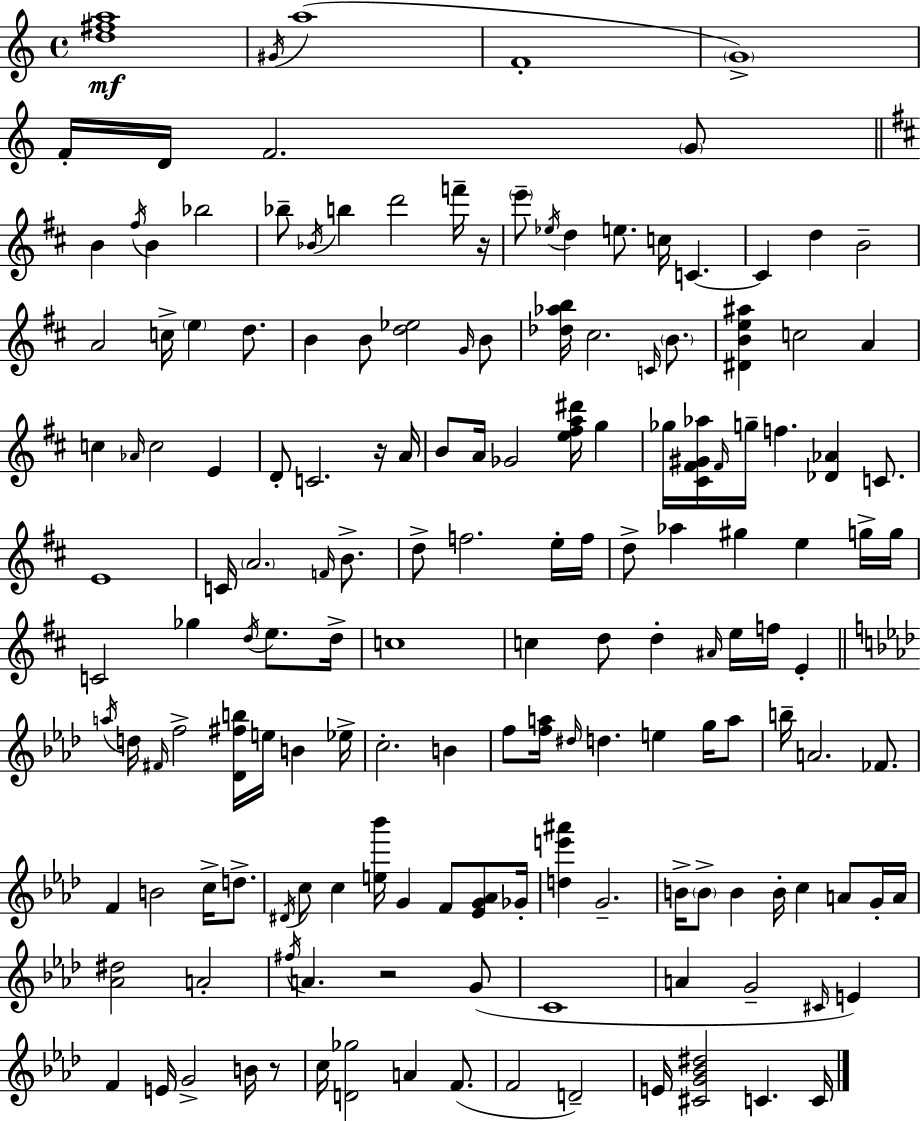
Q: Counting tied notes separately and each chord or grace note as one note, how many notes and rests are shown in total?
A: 160